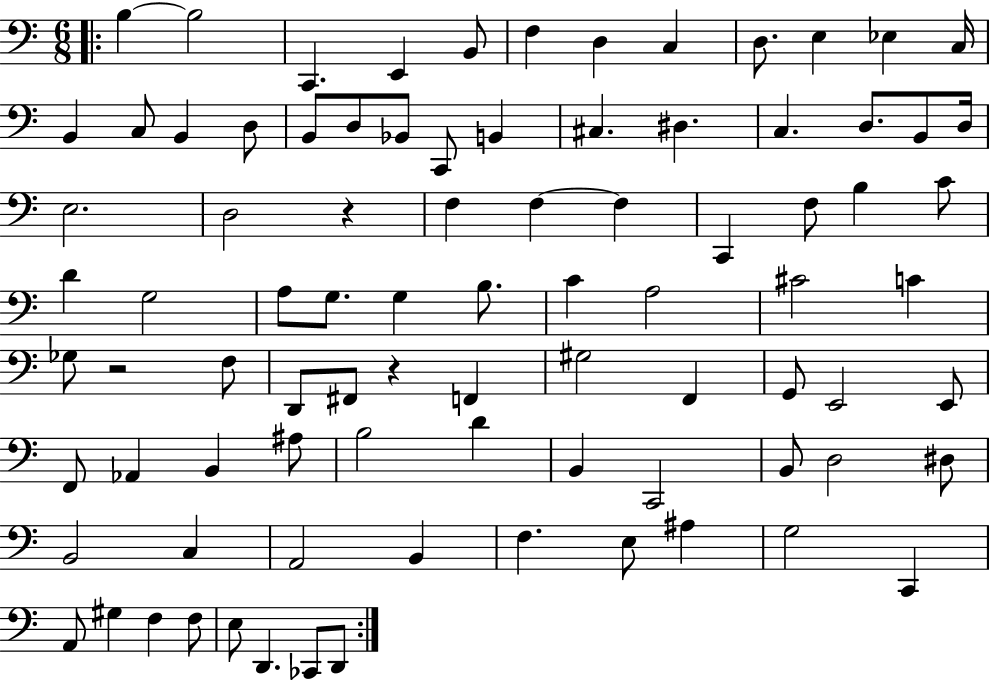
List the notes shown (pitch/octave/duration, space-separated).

B3/q B3/h C2/q. E2/q B2/e F3/q D3/q C3/q D3/e. E3/q Eb3/q C3/s B2/q C3/e B2/q D3/e B2/e D3/e Bb2/e C2/e B2/q C#3/q. D#3/q. C3/q. D3/e. B2/e D3/s E3/h. D3/h R/q F3/q F3/q F3/q C2/q F3/e B3/q C4/e D4/q G3/h A3/e G3/e. G3/q B3/e. C4/q A3/h C#4/h C4/q Gb3/e R/h F3/e D2/e F#2/e R/q F2/q G#3/h F2/q G2/e E2/h E2/e F2/e Ab2/q B2/q A#3/e B3/h D4/q B2/q C2/h B2/e D3/h D#3/e B2/h C3/q A2/h B2/q F3/q. E3/e A#3/q G3/h C2/q A2/e G#3/q F3/q F3/e E3/e D2/q. Cb2/e D2/e